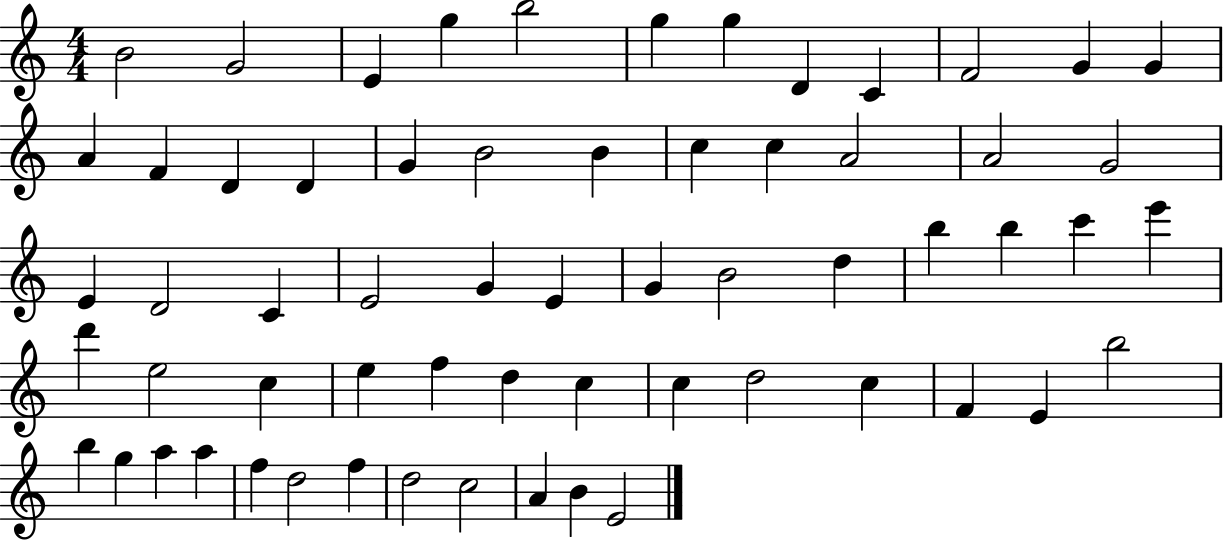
B4/h G4/h E4/q G5/q B5/h G5/q G5/q D4/q C4/q F4/h G4/q G4/q A4/q F4/q D4/q D4/q G4/q B4/h B4/q C5/q C5/q A4/h A4/h G4/h E4/q D4/h C4/q E4/h G4/q E4/q G4/q B4/h D5/q B5/q B5/q C6/q E6/q D6/q E5/h C5/q E5/q F5/q D5/q C5/q C5/q D5/h C5/q F4/q E4/q B5/h B5/q G5/q A5/q A5/q F5/q D5/h F5/q D5/h C5/h A4/q B4/q E4/h